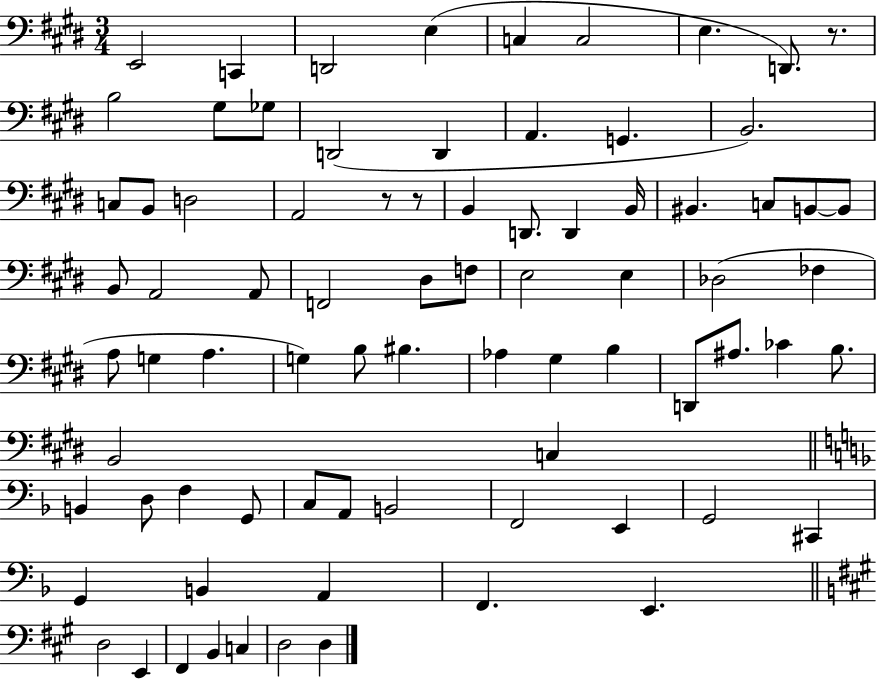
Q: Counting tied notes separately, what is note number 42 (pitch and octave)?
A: G3